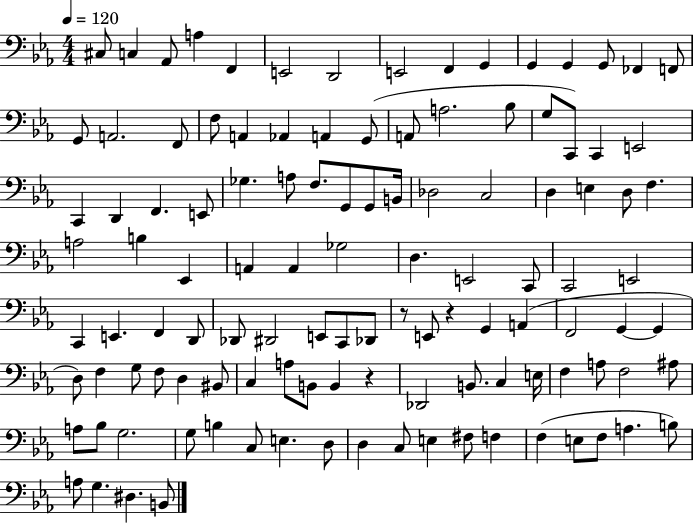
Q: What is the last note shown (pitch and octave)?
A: B2